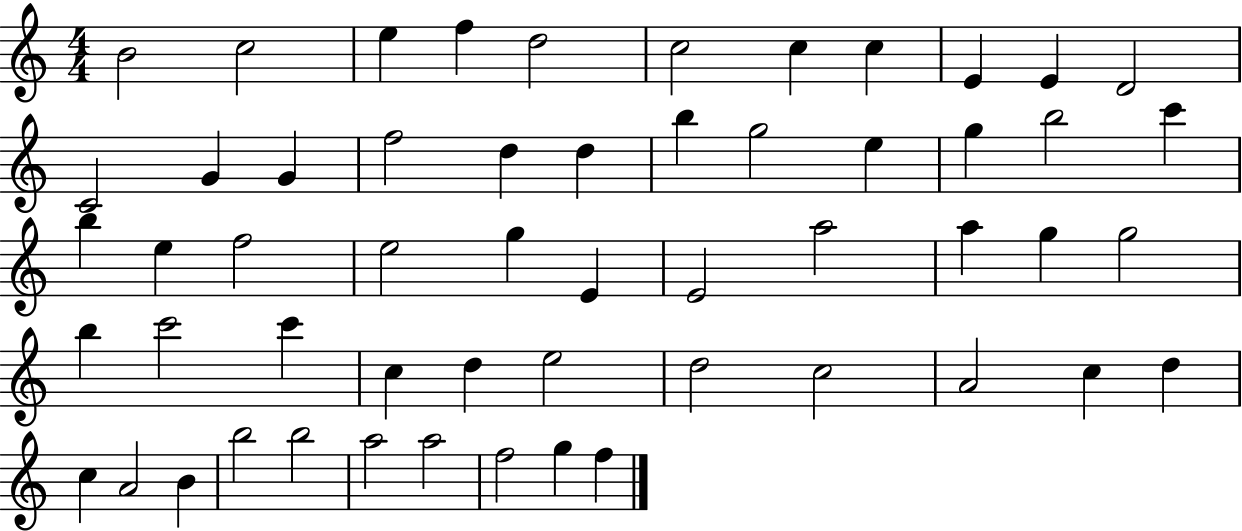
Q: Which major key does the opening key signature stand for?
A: C major